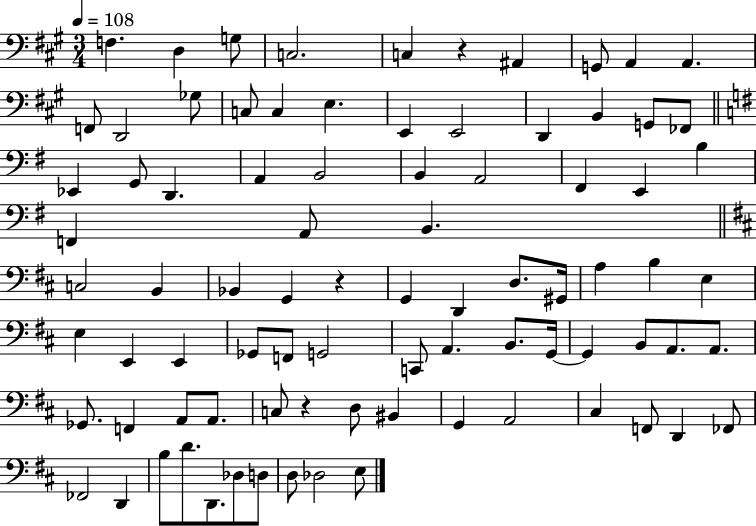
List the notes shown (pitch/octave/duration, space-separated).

F3/q. D3/q G3/e C3/h. C3/q R/q A#2/q G2/e A2/q A2/q. F2/e D2/h Gb3/e C3/e C3/q E3/q. E2/q E2/h D2/q B2/q G2/e Fb2/e Eb2/q G2/e D2/q. A2/q B2/h B2/q A2/h F#2/q E2/q B3/q F2/q A2/e B2/q. C3/h B2/q Bb2/q G2/q R/q G2/q D2/q D3/e. G#2/s A3/q B3/q E3/q E3/q E2/q E2/q Gb2/e F2/e G2/h C2/e A2/q. B2/e. G2/s G2/q B2/e A2/e. A2/e. Gb2/e. F2/q A2/e A2/e. C3/e R/q D3/e B#2/q G2/q A2/h C#3/q F2/e D2/q Fb2/e Fb2/h D2/q B3/e D4/e. D2/e. Db3/e D3/e D3/e Db3/h E3/e